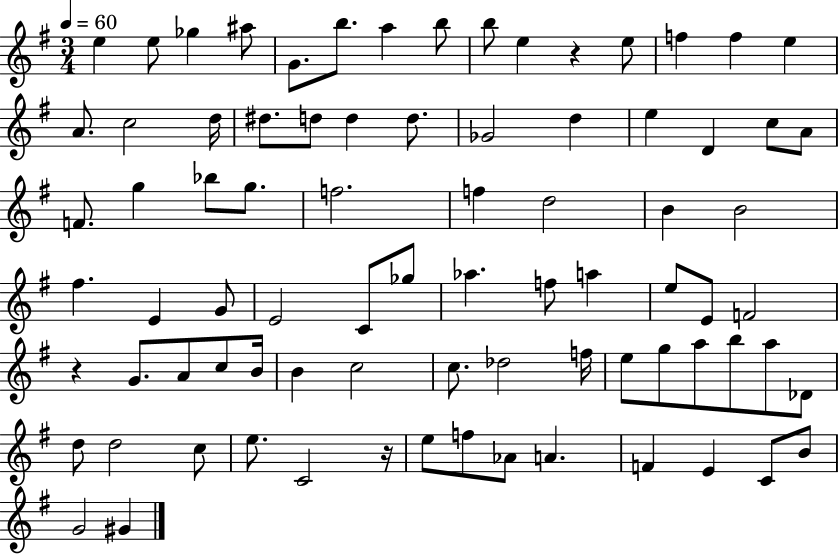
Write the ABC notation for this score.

X:1
T:
M:3/4
L:1/8
Q:1/4=60
K:G
e2 e _g2 ^a | G3/2 b3/2 a2 b | b e2 z2 e | =f2 =f2 e2 |
A3/2 c4 d/2 | ^d3/2 =d =d2 =d3/2 | _G4 d2 | e2 D2 c A |
=F3/2 g2 _b g3/2 | =f6 | =f2 d4 | B2 B4 |
f3 E2 G | E4 C _g | _a3 =f =a2 | e E =F4 |
z2 G3/2 A c B/2 | B2 c4 | c3/2 _d4 =f/2 | e g a b a _D |
d d4 c | e3/2 C4 z/2 | e =f _A =A3 | =F2 E2 C B |
G4 ^G2 |]